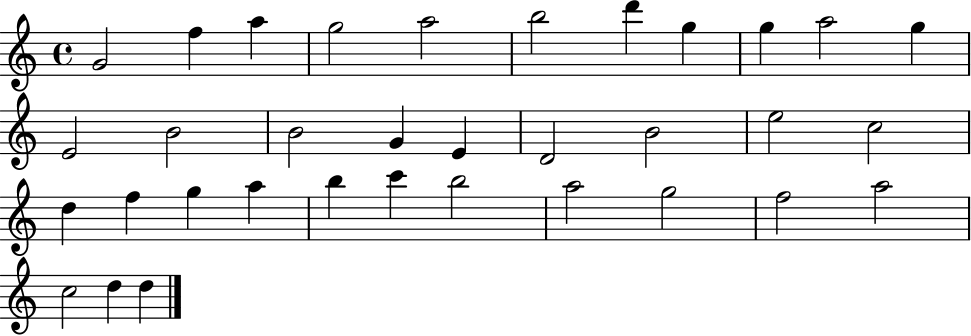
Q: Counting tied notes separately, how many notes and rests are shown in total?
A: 34